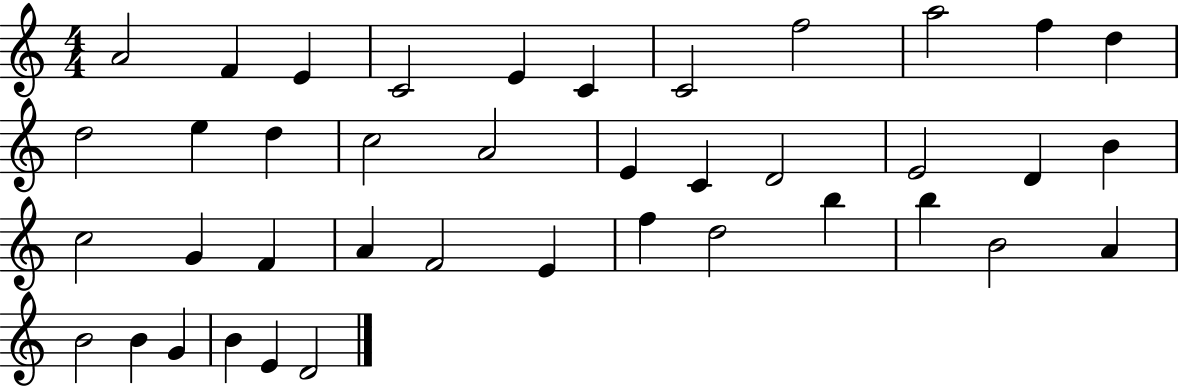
A4/h F4/q E4/q C4/h E4/q C4/q C4/h F5/h A5/h F5/q D5/q D5/h E5/q D5/q C5/h A4/h E4/q C4/q D4/h E4/h D4/q B4/q C5/h G4/q F4/q A4/q F4/h E4/q F5/q D5/h B5/q B5/q B4/h A4/q B4/h B4/q G4/q B4/q E4/q D4/h